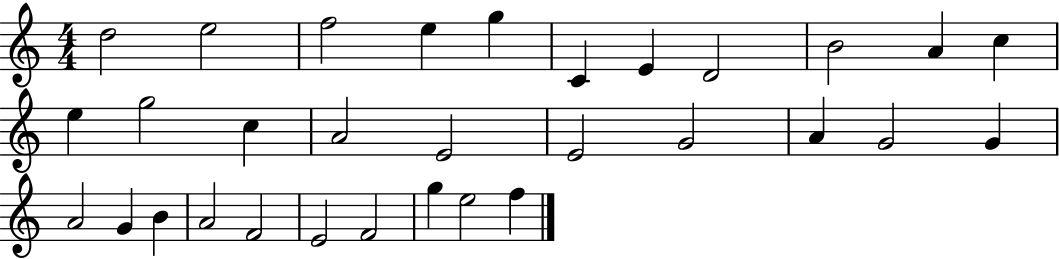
D5/h E5/h F5/h E5/q G5/q C4/q E4/q D4/h B4/h A4/q C5/q E5/q G5/h C5/q A4/h E4/h E4/h G4/h A4/q G4/h G4/q A4/h G4/q B4/q A4/h F4/h E4/h F4/h G5/q E5/h F5/q